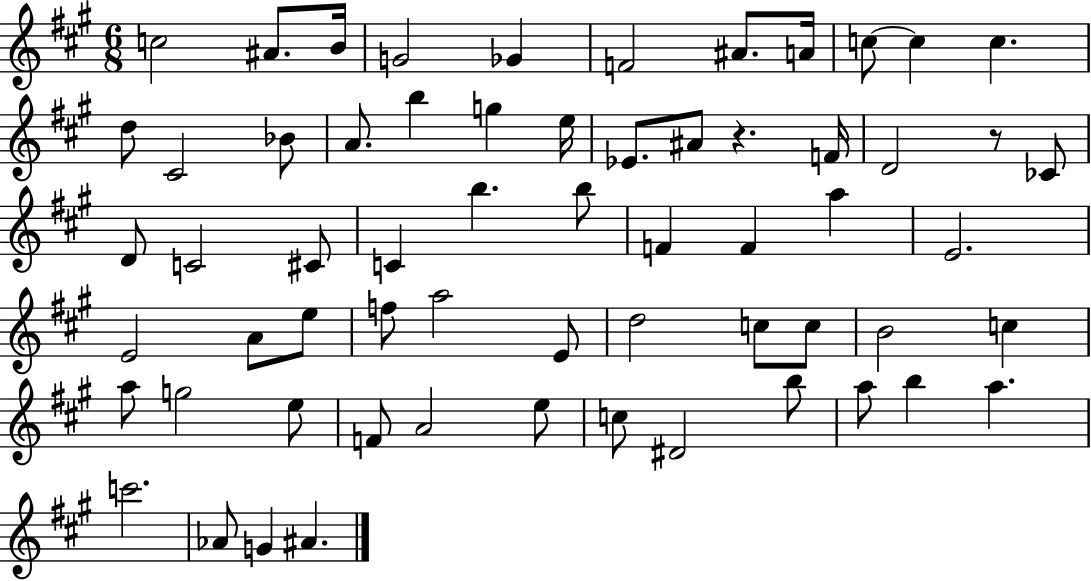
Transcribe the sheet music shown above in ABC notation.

X:1
T:
M:6/8
L:1/8
K:A
=c4 ^A3/2 B/2 | =G4 _G2 | =F4 ^A3/2 =A/2 | =c- =c2 =c3 |
d C4 _B | A3/2 b2 =g2 e/2 | _E3/2 ^A z3 =F/2 | D4 z _C |
D =C4 ^C | =C2 b3 b | =F2 =F2 a2 | E6 |
E4 A e | =f a4 E | d4 =c =c | B4 =c2 |
a =g4 e | =F A4 e | =c ^D4 b | a b2 a3 |
=c'6 | _A =G2 ^A3 |]